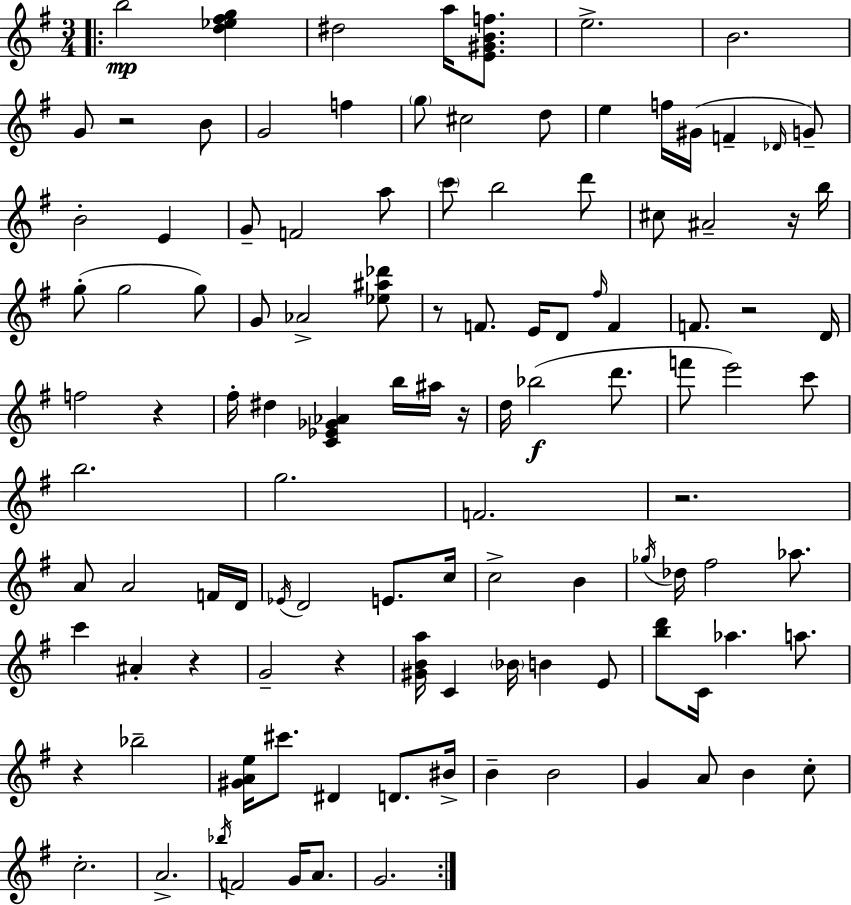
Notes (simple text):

B5/h [D5,Eb5,F#5,G5]/q D#5/h A5/s [E4,G#4,B4,F5]/e. E5/h. B4/h. G4/e R/h B4/e G4/h F5/q G5/e C#5/h D5/e E5/q F5/s G#4/s F4/q {Db4/s} G4/e B4/h E4/q G4/e F4/h A5/e C6/e B5/h D6/e C#5/e A#4/h R/s B5/s G5/e G5/h G5/e G4/e Ab4/h [Eb5,A#5,Db6]/e R/e F4/e. E4/s D4/e {F#5/s} F4/q F4/e. R/h D4/s F5/h R/q F#5/s D#5/q [C4,Eb4,Gb4,Ab4]/q B5/s A#5/s R/s D5/s Bb5/h D6/e. F6/e E6/h C6/e B5/h. G5/h. F4/h. R/h. A4/e A4/h F4/s D4/s {Eb4/s} D4/h E4/e. C5/s C5/h B4/q {Gb5/s} Db5/s F#5/h Ab5/e. C6/q A#4/q R/q G4/h R/q [G#4,B4,A5]/s C4/q Bb4/s B4/q E4/e [B5,D6]/e C4/s Ab5/q. A5/e. R/q Bb5/h [G#4,A4,E5]/s C#6/e. D#4/q D4/e. B#4/s B4/q B4/h G4/q A4/e B4/q C5/e C5/h. A4/h. {Bb5/s} F4/h G4/s A4/e. G4/h.